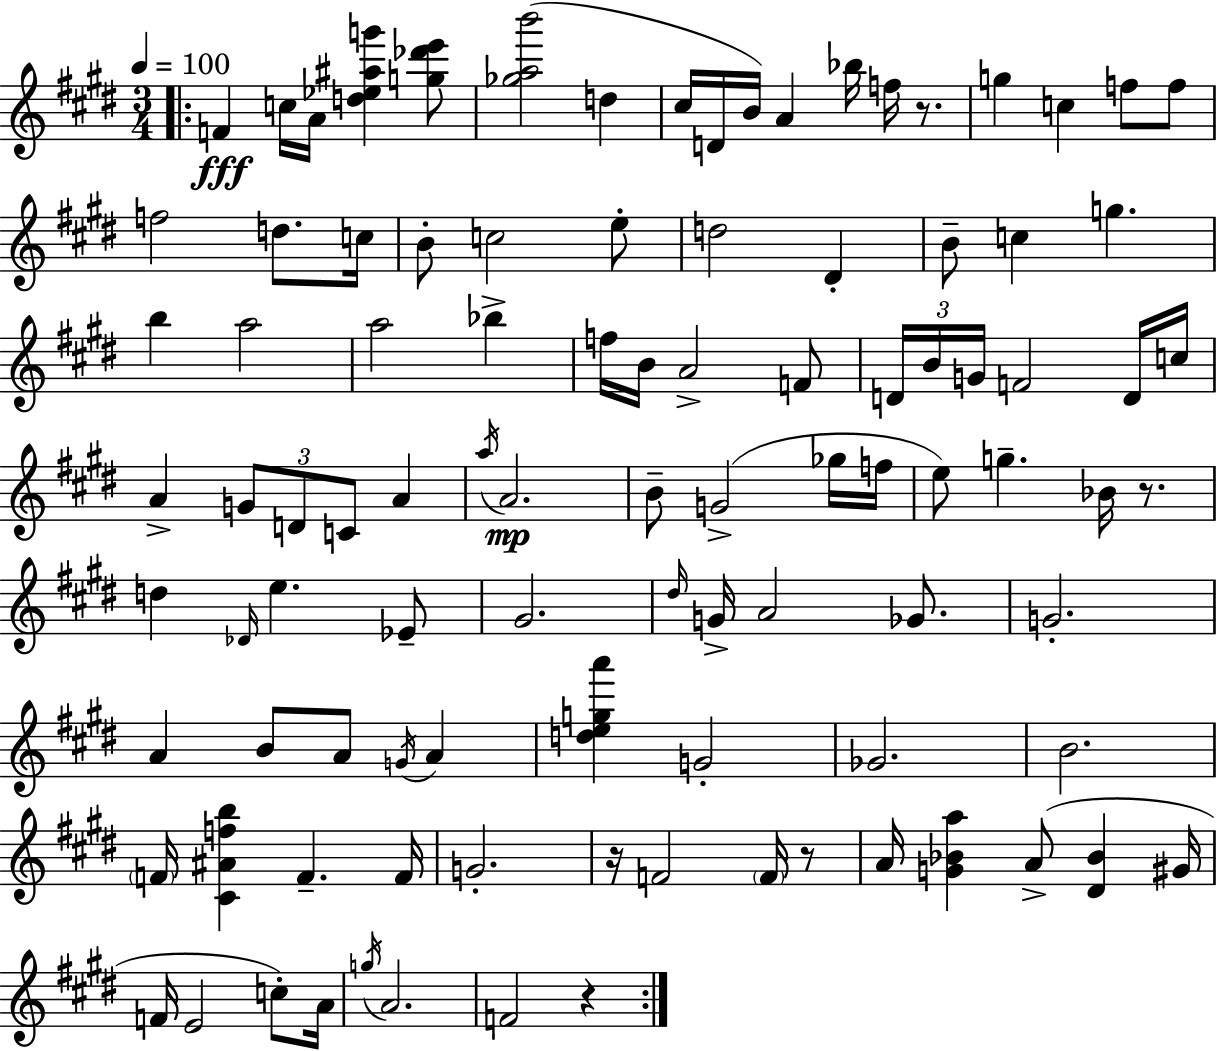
X:1
T:
M:3/4
L:1/8
Q:1/4=100
K:E
|: !fff!=F2 =c/2 A/2 [=d_e^a=g']2 [=g_d'=e'] | ([_gab']4 =d2 | c/2 =D/2 B/2) A2 _b/2 =f/2 z3/2 | =g2 =c2 =f =f |
=f4 =d3/2 =c/2 | .B =c4 .e | =d4 .^D2 | !tenuto!B =c2 =g3 |
b2 a4 | a4 !accent!_b2 | =f/2 B/2 !accent!A4 =F | (3=D/2 B/2 =G/2 =F4 =D/2 =c/2 |
!accent!A2 (3=G =D =C A2 | {/a/2} !mp!A6 | !tenuto!B (!accent!=G4 _g/2 =f/2 | e) !tenuto!=g3 _B/2 z3/2 |
=d2 {_D/2} e3 !tenuto!_E | G6 | {d/2} !accent!=G/2 A4 _G3/2 | .=G6 |
A2 B A {/=G/2} A2 | [=de=ga']2 .=G4 | _G6 | B6 |
=F/2 [C^A=fb]2 !tenuto!=F3 =F/2 | .=G6 | z/2 =F4 =F/2 z | A/2 [=G_Ba]2 (!accent!A [D_B]2 ^G/2 |
=F/2 E4 .=c) A/2 | {/=g/2} A6 | =F4 z2 :|